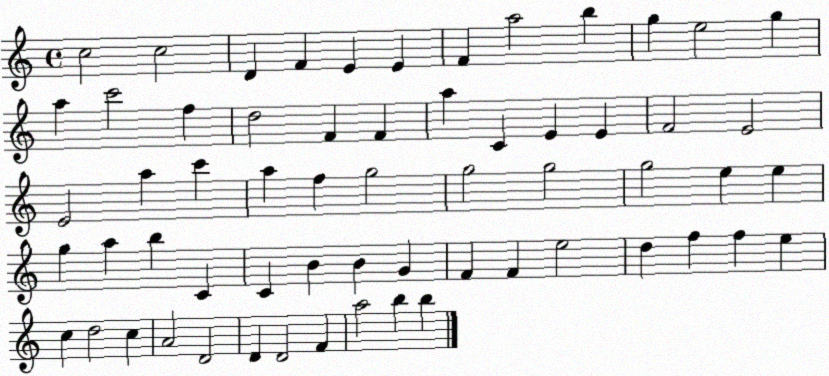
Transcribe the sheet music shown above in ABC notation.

X:1
T:
M:C
L:1/8
K:C
c4 c4 | D2 F2 E2 E2 | F2 a4 b2 | g2 e4 g2 |
a2 c'4 f2 | d4 F2 F2 | a2 C2 E2 E2 | F4 E4 |
E4 a2 c'2 | a2 f2 g4 | g4 g4 | g4 e2 e2 |
g2 a2 b2 C2 | C2 B2 B2 G2 | F2 F2 e4 | d2 f2 f2 e2 |
c2 d4 c2 | A4 D4 | D2 D4 F2 | a4 b2 b2 |]